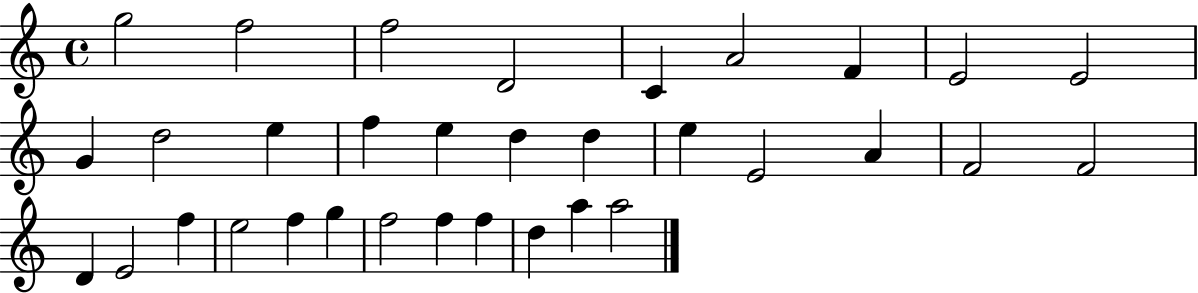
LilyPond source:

{
  \clef treble
  \time 4/4
  \defaultTimeSignature
  \key c \major
  g''2 f''2 | f''2 d'2 | c'4 a'2 f'4 | e'2 e'2 | \break g'4 d''2 e''4 | f''4 e''4 d''4 d''4 | e''4 e'2 a'4 | f'2 f'2 | \break d'4 e'2 f''4 | e''2 f''4 g''4 | f''2 f''4 f''4 | d''4 a''4 a''2 | \break \bar "|."
}